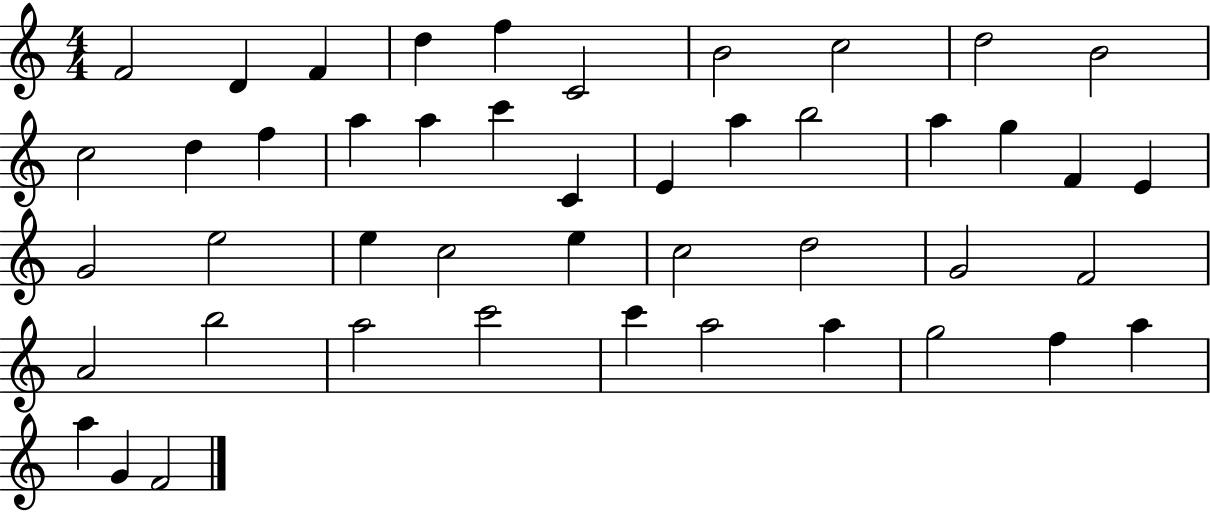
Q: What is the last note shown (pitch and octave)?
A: F4